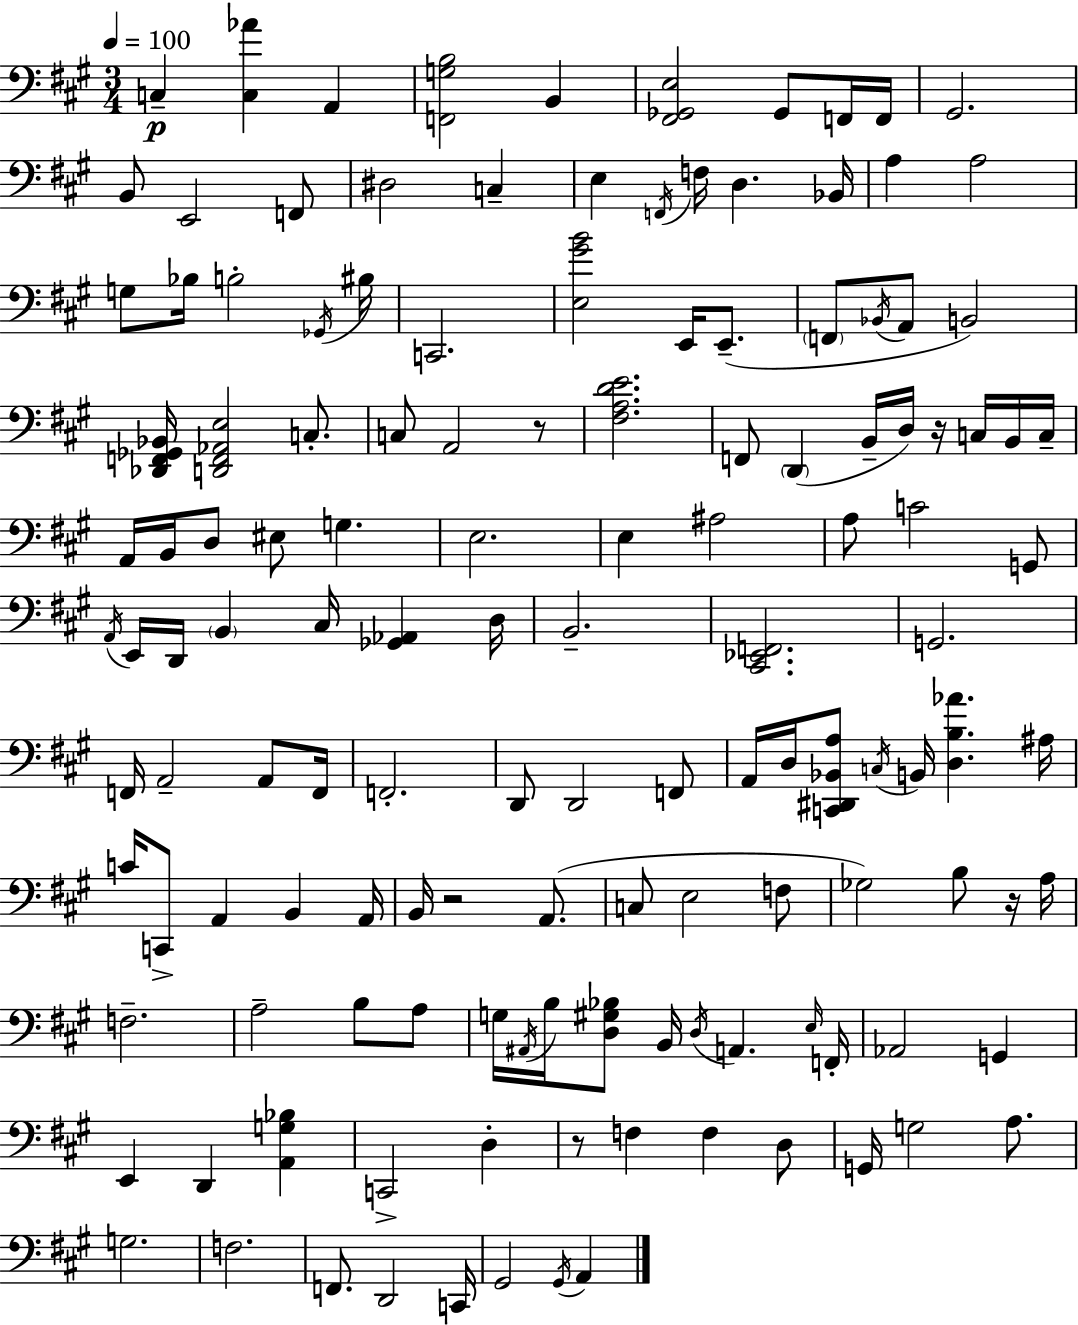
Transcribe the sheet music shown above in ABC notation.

X:1
T:
M:3/4
L:1/8
Q:1/4=100
K:A clef=bass
!p!!tenuto!=C,2 [=C,_A]2 =A,,2 | [=F,,=G,B,]4 B,,2 | [F,,_G,,E,]4 _G,, =F,,/2 =F,,/2 | G,,6 |
B,, E,,4 =F,, | ^D,4 !tenuto!=C,2 | E,2 {/=F,,/2} =F,/2 D,3 _B,,/2 | A,2 A,4 |
=G, _B,/2 .=B,4 {/_G,,/2} ^B,/2 | =C,,6 | [E,GB]4 E,,/2 (!tenuto!E,,3/2 | =F,, {/_B,,/2} A,, =B,,4) |
[_D,,=F,,_G,,_B,,]/2 [=D,,=F,,_A,,E,]4 .=C,3/2 | =C, A,,4 z | [F,A,DE]6 | =F,, (D,,2 !tenuto!B,,/2 D,/2) z/2 =C,/2 B,,/2 !tenuto!=C,/2 |
A,,/2 B,,/2 D, ^E, =G,3 | E,6 | E,2 ^A,4 | A, =C4 =G,, |
{/A,,/2} E,,/2 D,,/2 B,,2 C,/2 [_G,,_A,,]2 D,/2 | !tenuto!B,,6 | [C,,_E,,=F,,]6 | =G,,6 |
=F,,/2 !tenuto!A,,4 A,, =F,,/2 | .=F,,6 | D,, D,,4 =F,, | A,,/2 D,/2 [=C,,^D,,_B,,A,] {/=C,/2} =B,,/2 [=D,=B,_A]3 ^A,/2 |
=C/2 !accent!=C,, A,,2 B,,2 A,,/2 | B,,/2 z4 (A,,3/2 | =C, E,4 =F, | _G,4) B, z/2 A,/2 |
!tenuto!=F,6 | !tenuto!A,4 B, A, | =G,/2 {/^A,,/2} B,/2 [D,^G,_B,] =B,,/2 {/D,/2} =A,,3 {E,/2} .=F,,/2 | _A,,4 =G,,2 |
E,,2 D,,2 [A,,=G,_B,]2 | !accent!=C,,4 .D,2 | z =F,2 =F,2 D, | =G,,/2 =G,4 A,3/2 |
=G,6 | =F,6 | =F,,3/2 D,,4 =C,,/2 | G,,4 {/G,,/2} A,,2 |]